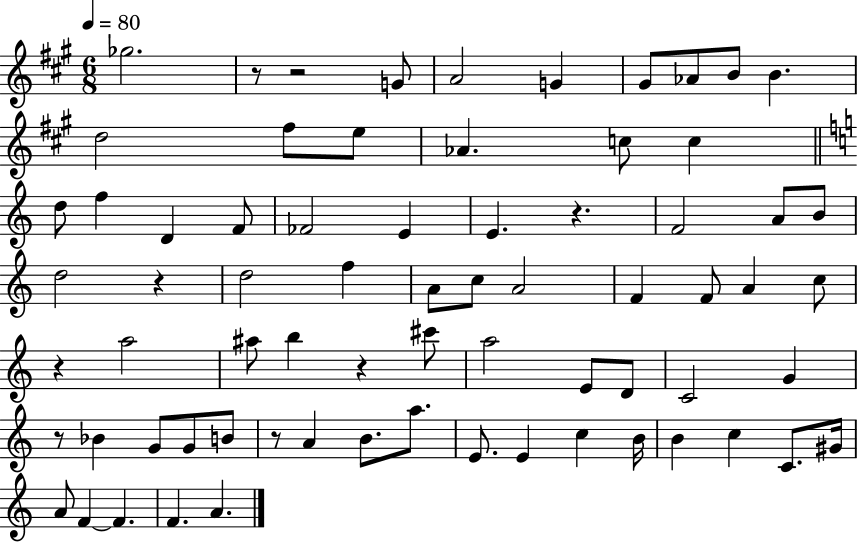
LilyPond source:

{
  \clef treble
  \numericTimeSignature
  \time 6/8
  \key a \major
  \tempo 4 = 80
  ges''2. | r8 r2 g'8 | a'2 g'4 | gis'8 aes'8 b'8 b'4. | \break d''2 fis''8 e''8 | aes'4. c''8 c''4 | \bar "||" \break \key c \major d''8 f''4 d'4 f'8 | fes'2 e'4 | e'4. r4. | f'2 a'8 b'8 | \break d''2 r4 | d''2 f''4 | a'8 c''8 a'2 | f'4 f'8 a'4 c''8 | \break r4 a''2 | ais''8 b''4 r4 cis'''8 | a''2 e'8 d'8 | c'2 g'4 | \break r8 bes'4 g'8 g'8 b'8 | r8 a'4 b'8. a''8. | e'8. e'4 c''4 b'16 | b'4 c''4 c'8. gis'16 | \break a'8 f'4~ f'4. | f'4. a'4. | \bar "|."
}